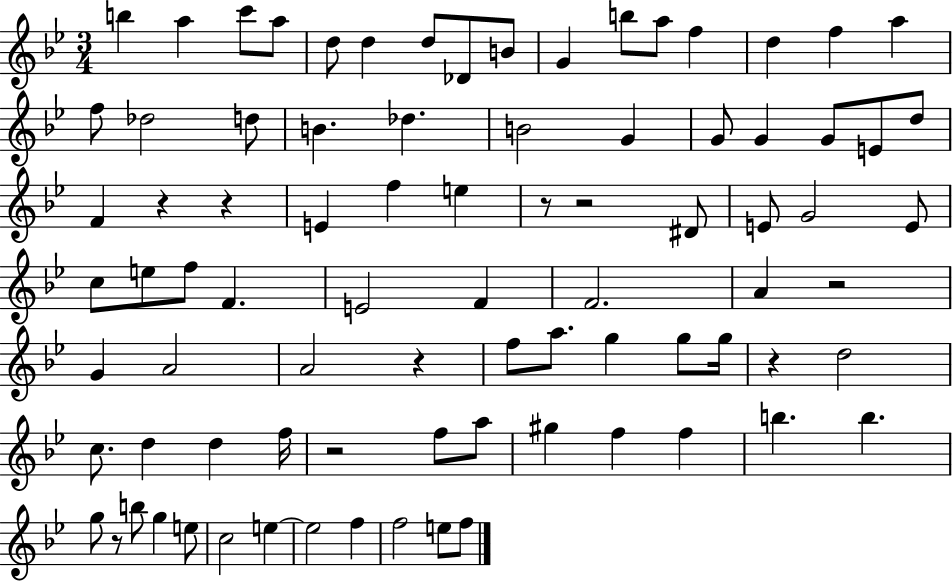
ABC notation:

X:1
T:
M:3/4
L:1/8
K:Bb
=b2 a2 c' a | d d2 d _D =B | G2 =b a f2 | d2 f2 a2 |
f _d4 =d | =B3 _d3 | =B4 G2 | G G2 G =E d |
F2 z2 z2 | =E2 f2 =e2 | z z4 ^D | =E G4 =E |
c =e f F3 | =E4 F2 | F6 | A2 z4 |
G2 A4 | A4 z2 | f a3/2 g2 g g/2 | z2 d4 |
c3/2 d2 d2 f/2 | z4 f a | ^g2 f2 f2 | =b3 =b3 |
g z =b g2 =e | c4 =e2- | =e4 f2 | f4 =e f |]